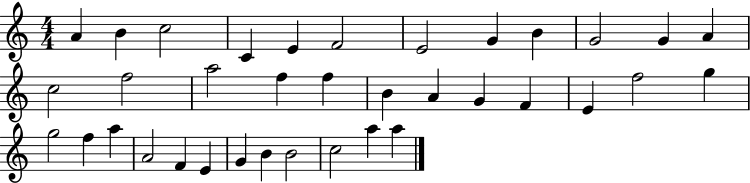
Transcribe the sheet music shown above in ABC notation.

X:1
T:
M:4/4
L:1/8
K:C
A2 B2 c4 | C2 E2 F4 | E4 G2 B2 | G4 G2 A2 |
c4 f4 | a4 f2 f2 | B2 A2 G2 F2 | E2 f4 g2 |
g4 f2 a2 | A4 F2 E2 | G2 B2 B4 | c4 a2 a2 |]